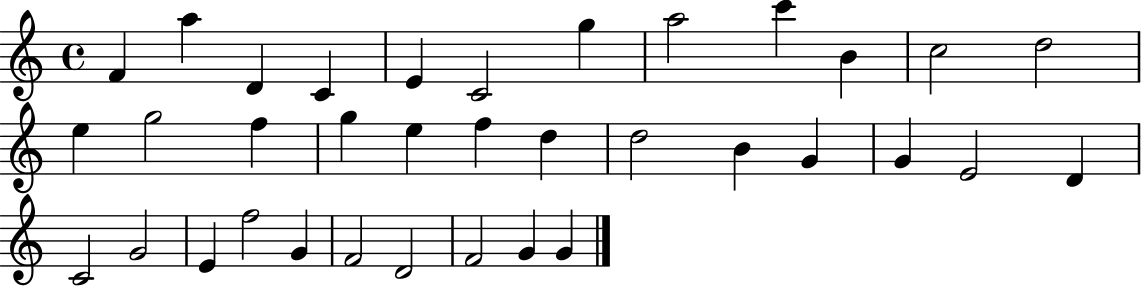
{
  \clef treble
  \time 4/4
  \defaultTimeSignature
  \key c \major
  f'4 a''4 d'4 c'4 | e'4 c'2 g''4 | a''2 c'''4 b'4 | c''2 d''2 | \break e''4 g''2 f''4 | g''4 e''4 f''4 d''4 | d''2 b'4 g'4 | g'4 e'2 d'4 | \break c'2 g'2 | e'4 f''2 g'4 | f'2 d'2 | f'2 g'4 g'4 | \break \bar "|."
}